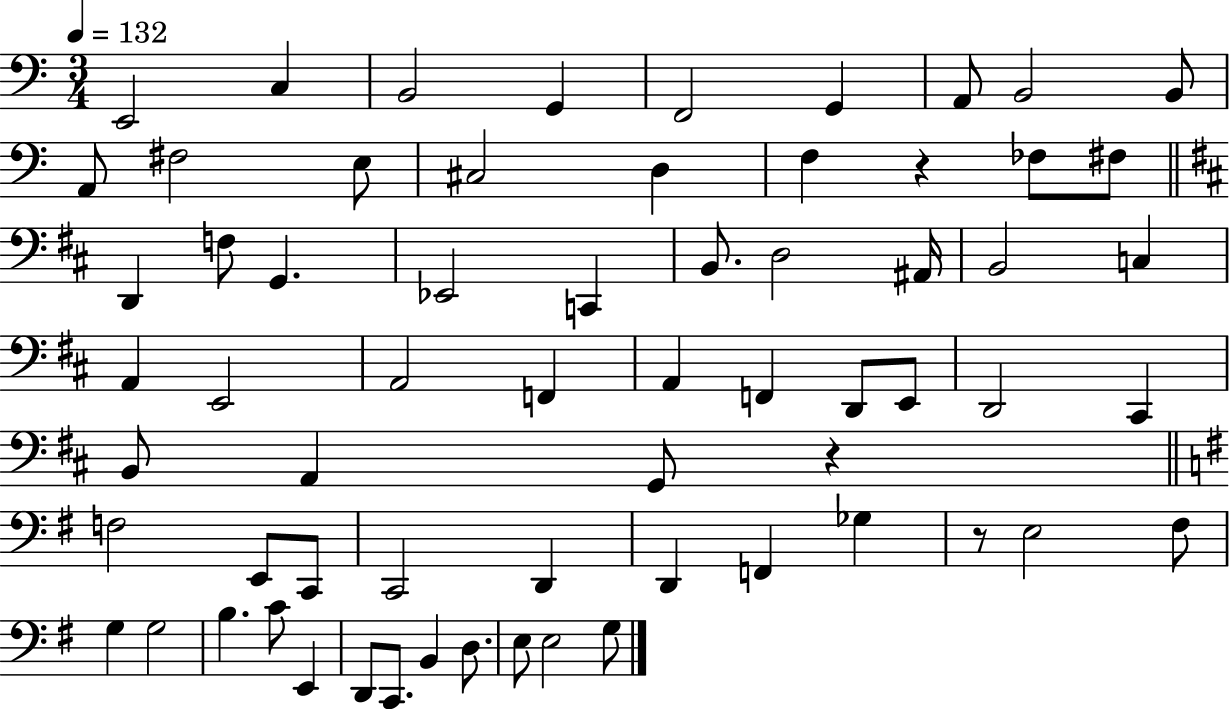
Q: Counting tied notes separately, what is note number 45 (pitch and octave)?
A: D2